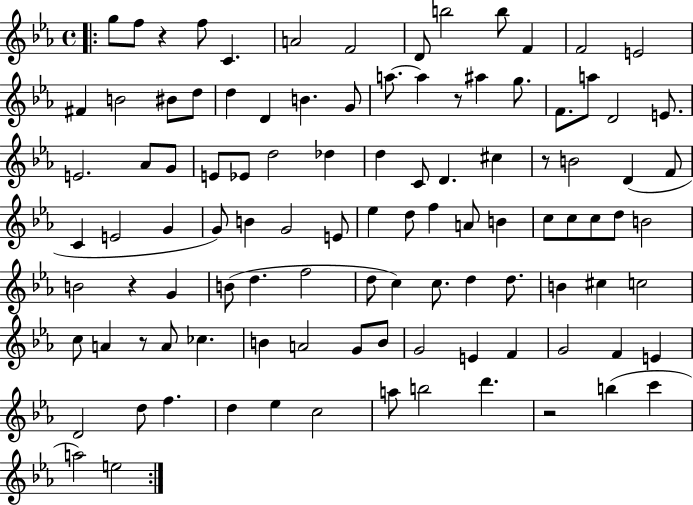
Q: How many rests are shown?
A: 6